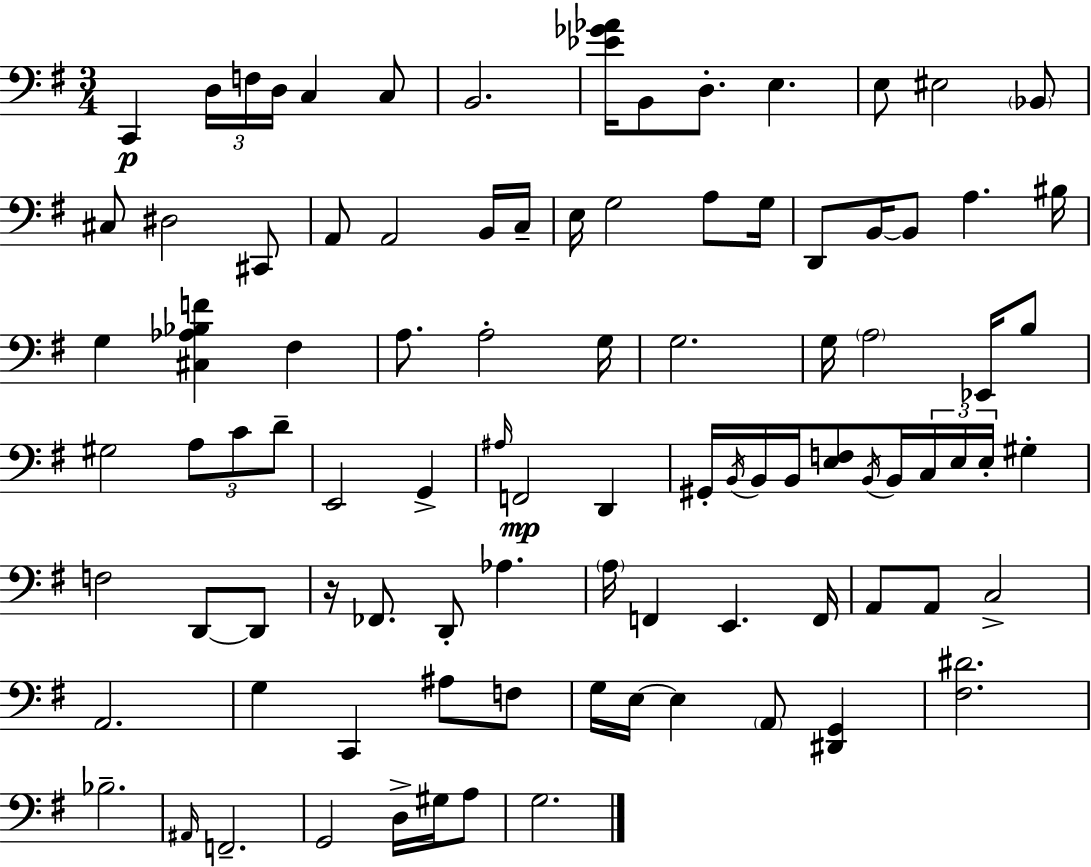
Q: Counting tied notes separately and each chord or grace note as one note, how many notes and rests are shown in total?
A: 94